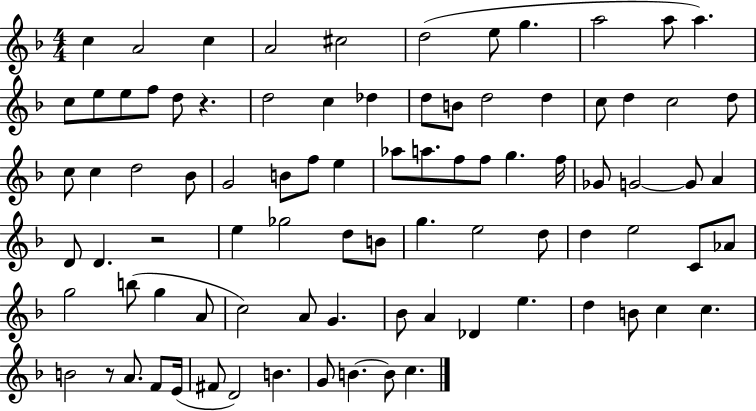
C5/q A4/h C5/q A4/h C#5/h D5/h E5/e G5/q. A5/h A5/e A5/q. C5/e E5/e E5/e F5/e D5/e R/q. D5/h C5/q Db5/q D5/e B4/e D5/h D5/q C5/e D5/q C5/h D5/e C5/e C5/q D5/h Bb4/e G4/h B4/e F5/e E5/q Ab5/e A5/e. F5/e F5/e G5/q. F5/s Gb4/e G4/h G4/e A4/q D4/e D4/q. R/h E5/q Gb5/h D5/e B4/e G5/q. E5/h D5/e D5/q E5/h C4/e Ab4/e G5/h B5/e G5/q A4/e C5/h A4/e G4/q. Bb4/e A4/q Db4/q E5/q. D5/q B4/e C5/q C5/q. B4/h R/e A4/e. F4/e E4/s F#4/e D4/h B4/q. G4/e B4/q. B4/e C5/q.